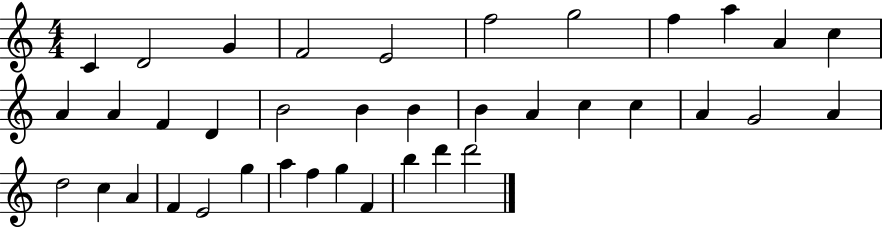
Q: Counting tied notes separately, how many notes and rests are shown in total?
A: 38